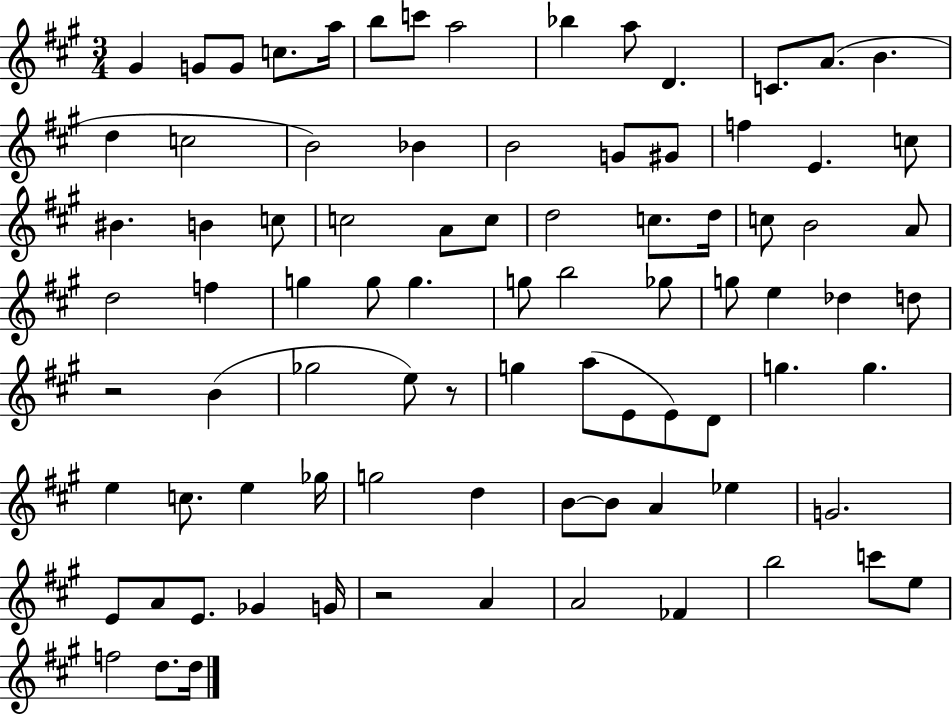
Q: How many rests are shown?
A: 3